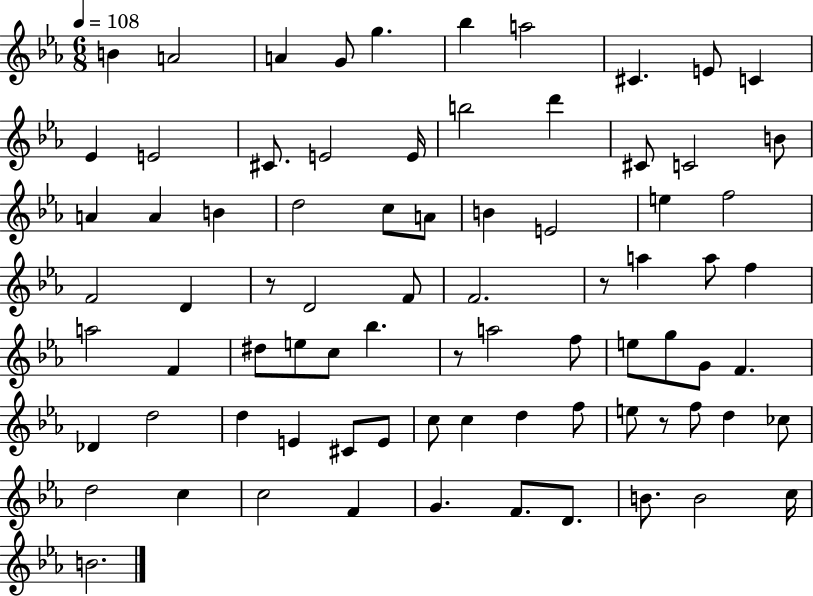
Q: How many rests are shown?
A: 4